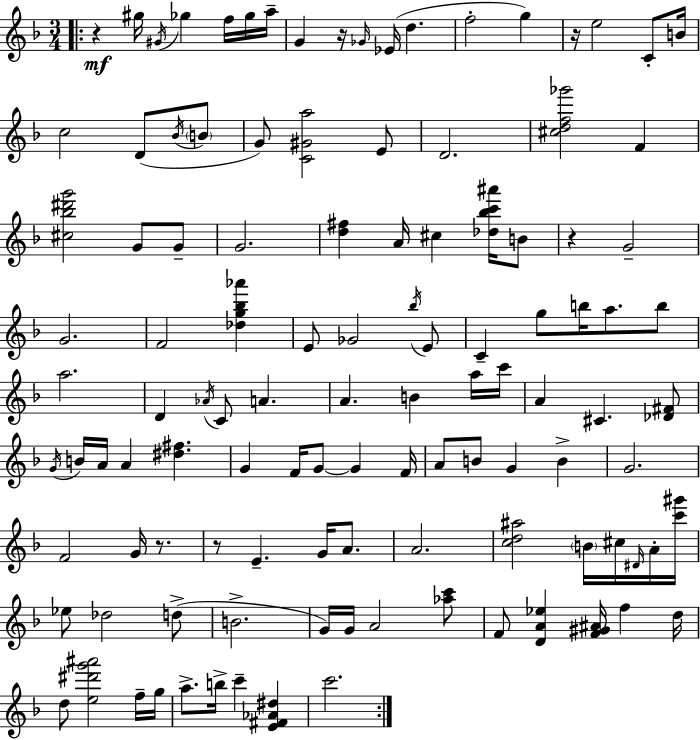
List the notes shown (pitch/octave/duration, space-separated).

R/q G#5/s {G#4/s} Gb5/q F5/s Gb5/s A5/s G4/q R/s {Gb4/s} Eb4/s D5/q. F5/h G5/q R/s E5/h C4/e B4/s C5/h D4/e {Bb4/s} B4/e G4/e [C4,G#4,A5]/h E4/e D4/h. [C#5,D5,F5,Gb6]/h F4/q [C#5,Bb5,D#6,G6]/h G4/e G4/e G4/h. [D5,F#5]/q A4/s C#5/q [Db5,Bb5,C6,A#6]/s B4/e R/q G4/h G4/h. F4/h [Db5,G5,Bb5,Ab6]/q E4/e Gb4/h {Bb5/s} E4/e C4/q G5/e B5/s A5/e. B5/e A5/h. D4/q {Ab4/s} C4/e A4/q. A4/q. B4/q A5/s C6/s A4/q C#4/q. [Db4,F#4]/e {G4/s} B4/s A4/s A4/q [D#5,F#5]/q. G4/q F4/s G4/e G4/q F4/s A4/e B4/e G4/q B4/q G4/h. F4/h G4/s R/e. R/e E4/q. G4/s A4/e. A4/h. [C5,D5,A#5]/h B4/s C#5/s {D#4/s} A4/s [C6,G#6]/s Eb5/e Db5/h D5/e B4/h. G4/s G4/s A4/h [Ab5,C6]/e F4/e [D4,A4,Eb5]/q [F4,G#4,A#4]/s F5/q D5/s D5/e [E5,D#6,G6,A#6]/h F5/s G5/s A5/e. B5/s C6/q [E4,F#4,Ab4,D#5]/q C6/h.